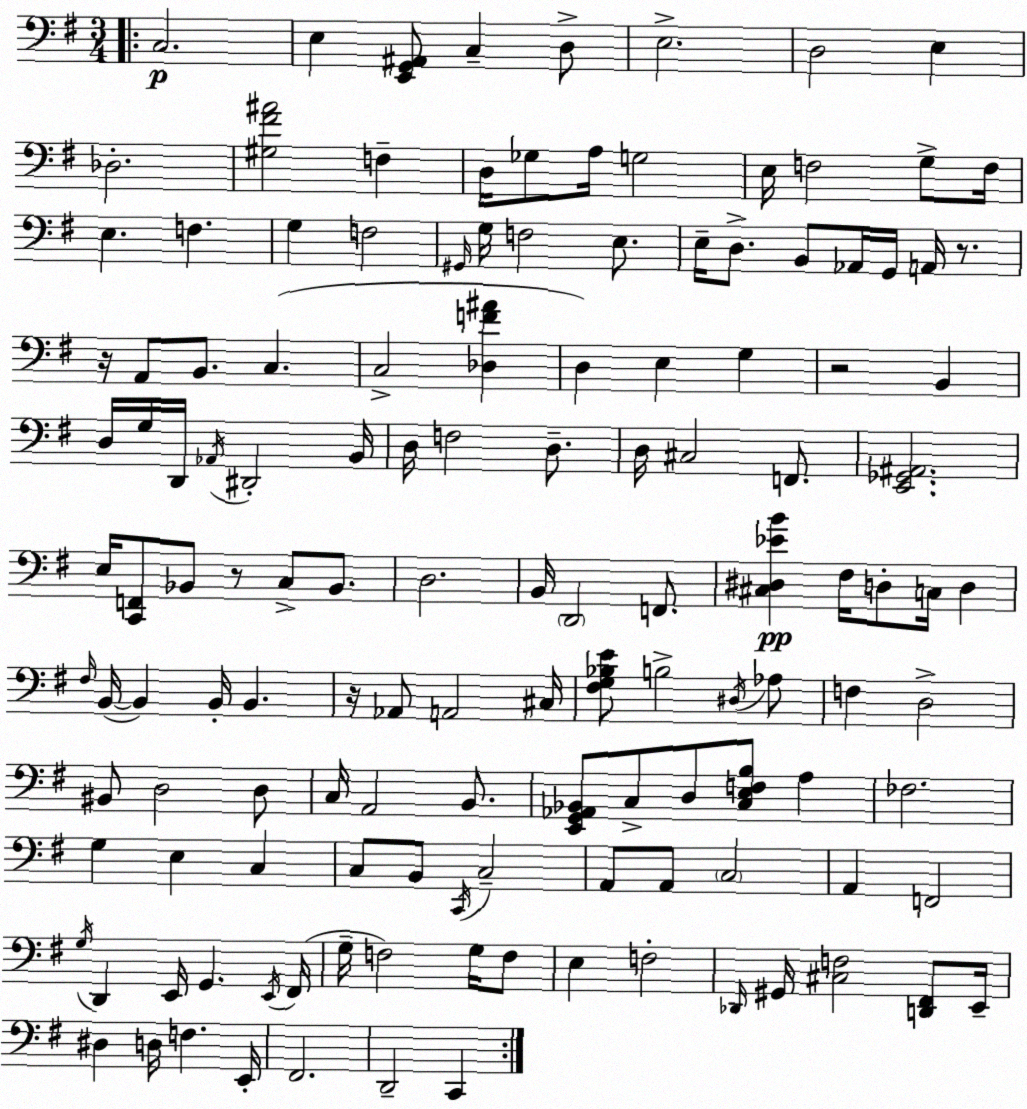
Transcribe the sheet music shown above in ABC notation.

X:1
T:
M:3/4
L:1/8
K:G clef=bass
|: !p!C,6 | E,2 [E,,G,,^A,,] !tenuto!C,2 !accent!D, | !accent!E,6 | D,4 E,2 |
._D,6 | [^G,F^A]4 !tenuto!=F,2 | D,/2 _G, A,/2 =G,4 | E,/2 =F,4 !accent!G, =F,/2 |
E,3 =F,3 | G,2 =F,4 | {^G,,/2} =G,/2 =F,4 E,3/2 | !tenuto!E,/2 !accent!D,3/2 B,, _A,,/2 G,,/2 =A,,/2 z3/2 |
z/2 A,, B,,3/2 (C,3 | !accent!C,4 [_D,=F^A]2 | D,2) E,2 G,2 | z4 B,,2 |
D,/2 G,/2 D,,/2 {/_A,,/2} .^D,,4 B,,/2 | D,/2 =F,4 !tenuto!D,3/2 | D,/2 ^C,4 =F,,3/2 | [E,,_G,,^A,,]6 |
E,/2 [C,,=F,,] _B,, z !accent!C, _B,,3/2 | D,6 | B,,/2 D,,4 =F,,3/2 | !pp![^C,^D,_EB]2 F,/2 .=D, =C,/2 =D,2 |
{F,/2} (B,,/2- B,,2) .B,,/2 B,,3 | z/2 _A,, =A,,4 ^C,/2 | [F,G,_B,E] !accent!=B,4 {/^D,/2} _A, | =F,2 !accent!D,4 |
^B,, D,4 D, | C,/2 A,,4 B,,3/2 | [E,,G,,_A,,_B,,] !accent!C, D, [C,E,=F,=B,] =A,2 | _F,6 |
G,2 E,2 C,2 | C, B,, {/C,,/2} !tenuto!C,4 | A,, A,, C,4 | A,,2 =F,,4 |
{/G,/2} D,,2 E,,/2 G,,3 {/E,,/2} (F,,/2 | !tenuto!G,/2 =F,4) G,/2 =F, | E,2 .=F,4 | {_D,,/2} ^G,,/2 [^C,=F,]4 [=D,,^F,,] !tenuto!E,,/2 |
^D,2 =D,/2 =F,3 .E,,/2 | F,,6 | !tenuto!D,,4 C,,2 :|